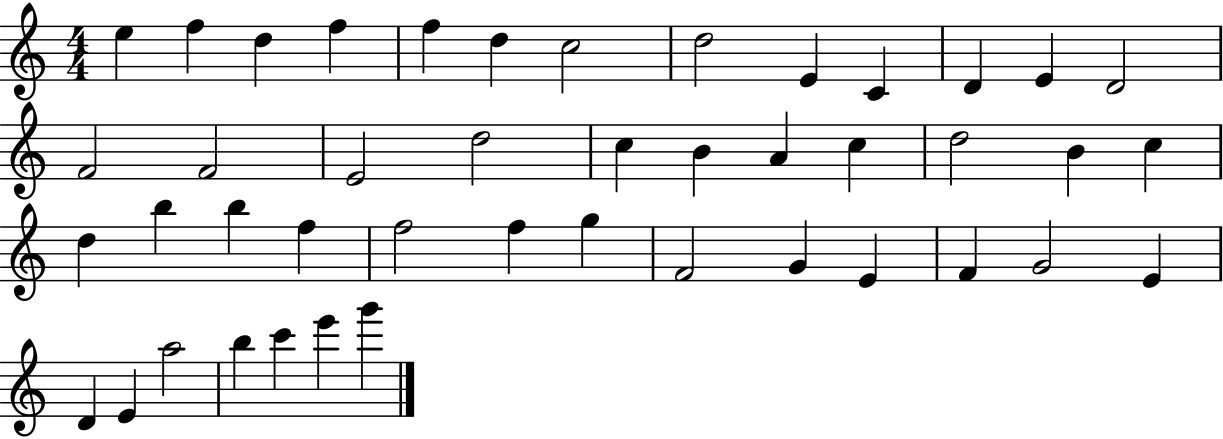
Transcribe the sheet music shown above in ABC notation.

X:1
T:
M:4/4
L:1/8
K:C
e2 f2 d2 f2 | f2 d2 c4 | d4 E2 C2 | D2 E2 D4 |
F4 F4 | E4 d4 | c2 B2 A2 c2 | d4 B2 c2 |
d2 b2 b2 f2 | f4 f2 g2 | F4 G2 E2 | F2 G4 E2 |
D2 E2 a4 | b2 c'2 e'2 g'2 |]